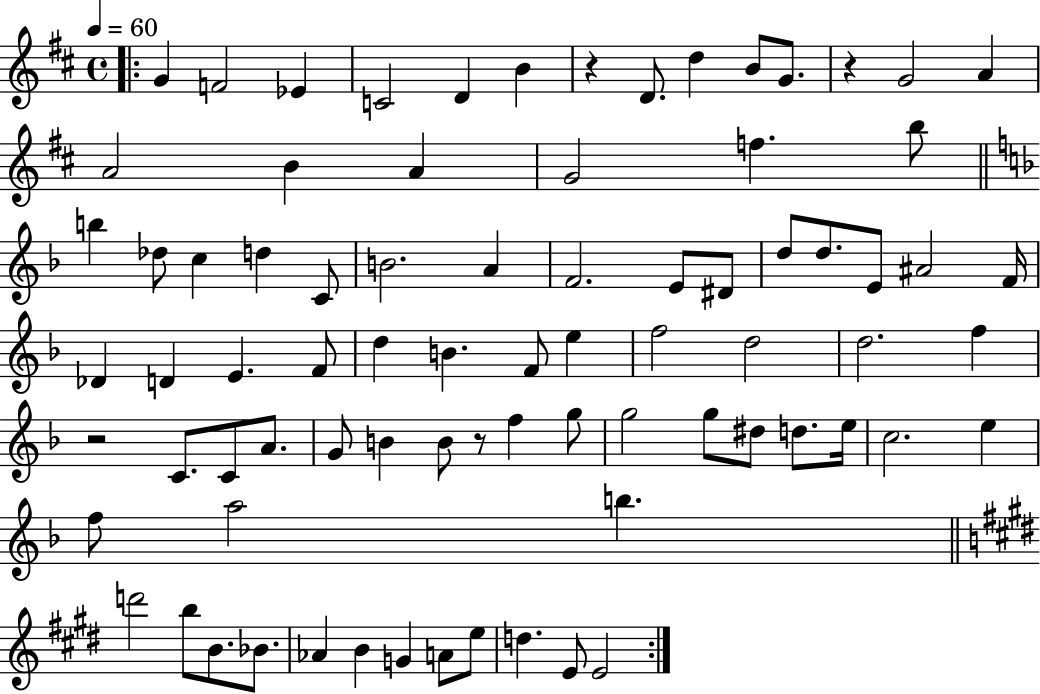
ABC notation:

X:1
T:
M:C
L:1/8
Q:1/4=60
K:D
|: G2 =F4 _E2 | =C4 D2 B2 | z2 D3/2 d2 B G3/2 | z2 G4 A2 |
A4 B2 A2 | G4 =f3 b ||
K:F
=b2 _d c2 =d2 C | =B6 A2 | F6 E ^D | d d3/2 E ^A4 F/2 |
_D2 =D2 E3 F | d2 =B3 F e2 | f4 d4 | d6 f2 |
z4 C3/2 C A3/2 | G =B2 =B z f2 g | g4 g ^d =d3/2 e/2 | c6 e2 |
f a4 =b3 ||
K:E
=d'4 b B3/2 _B3/2 | _A2 B2 =G2 =A e | =d3 E E4 :|